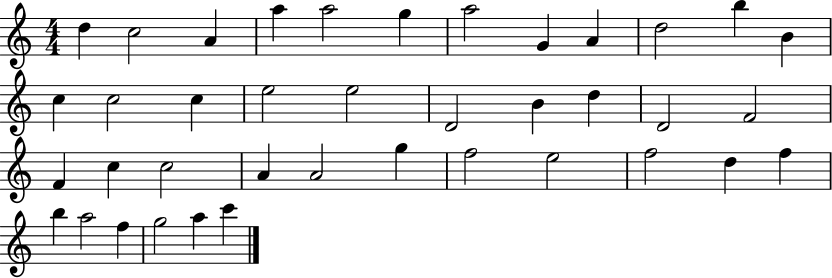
D5/q C5/h A4/q A5/q A5/h G5/q A5/h G4/q A4/q D5/h B5/q B4/q C5/q C5/h C5/q E5/h E5/h D4/h B4/q D5/q D4/h F4/h F4/q C5/q C5/h A4/q A4/h G5/q F5/h E5/h F5/h D5/q F5/q B5/q A5/h F5/q G5/h A5/q C6/q